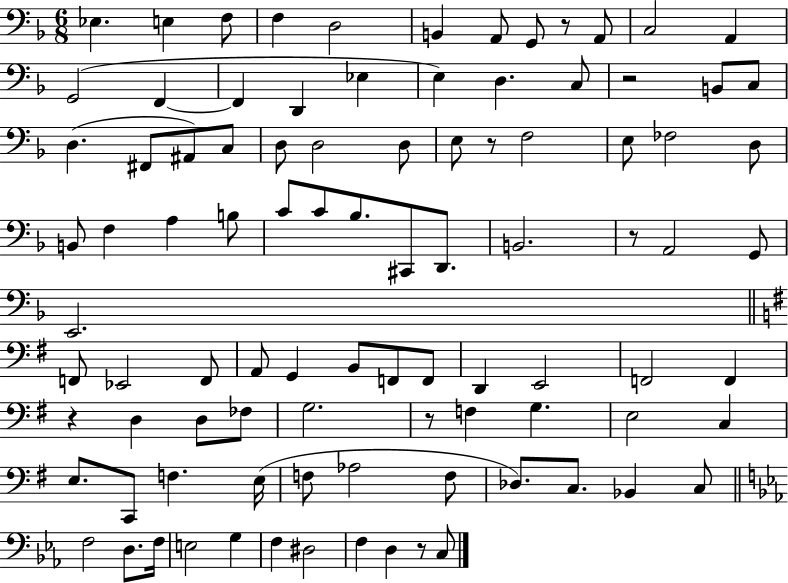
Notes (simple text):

Eb3/q. E3/q F3/e F3/q D3/h B2/q A2/e G2/e R/e A2/e C3/h A2/q G2/h F2/q F2/q D2/q Eb3/q E3/q D3/q. C3/e R/h B2/e C3/e D3/q. F#2/e A#2/e C3/e D3/e D3/h D3/e E3/e R/e F3/h E3/e Fb3/h D3/e B2/e F3/q A3/q B3/e C4/e C4/e Bb3/e. C#2/e D2/e. B2/h. R/e A2/h G2/e E2/h. F2/e Eb2/h F2/e A2/e G2/q B2/e F2/e F2/e D2/q E2/h F2/h F2/q R/q D3/q D3/e Fb3/e G3/h. R/e F3/q G3/q. E3/h C3/q E3/e. C2/e F3/q. E3/s F3/e Ab3/h F3/e Db3/e. C3/e. Bb2/q C3/e F3/h D3/e. F3/s E3/h G3/q F3/q D#3/h F3/q D3/q R/e C3/e